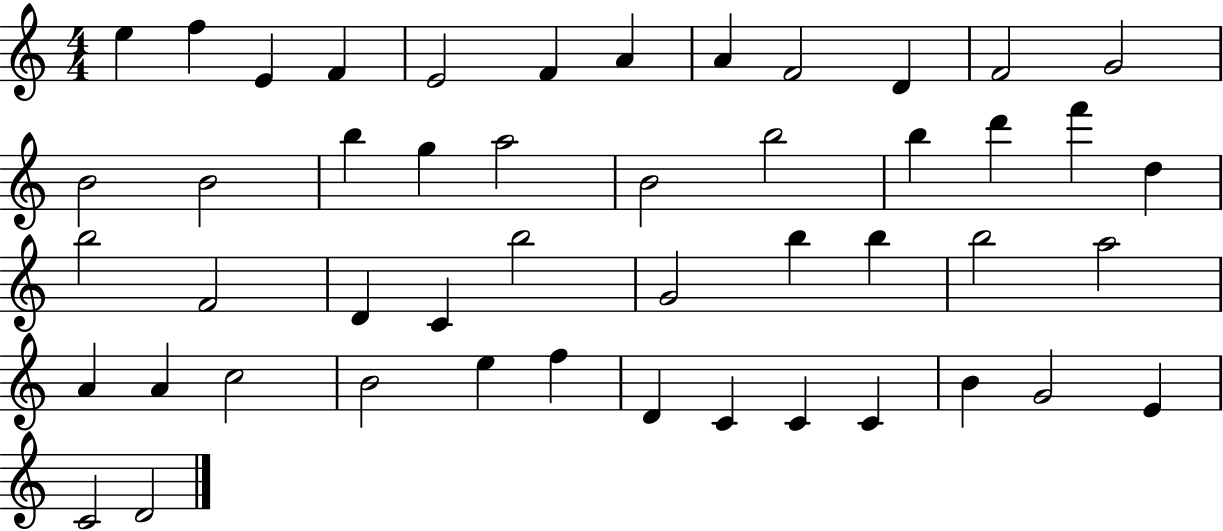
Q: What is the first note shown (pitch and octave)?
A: E5